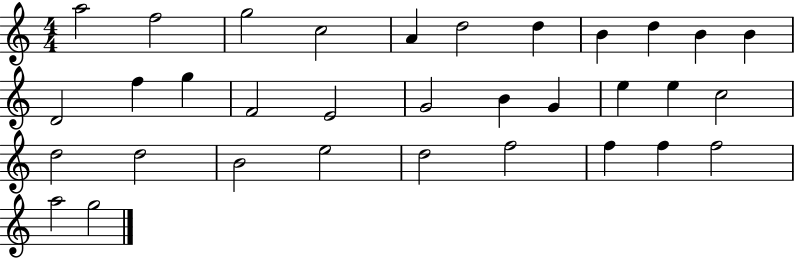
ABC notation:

X:1
T:
M:4/4
L:1/8
K:C
a4 f4 | g4 c4 | A2 d4 d2 | B2 d2 B2 B2 |
D4 f2 g2 | F4 E4 | G4 B2 G2 | e2 e2 c4 |
d4 d4 | B4 e4 | d4 f4 | f2 f2 f4 |
a4 g4 |]